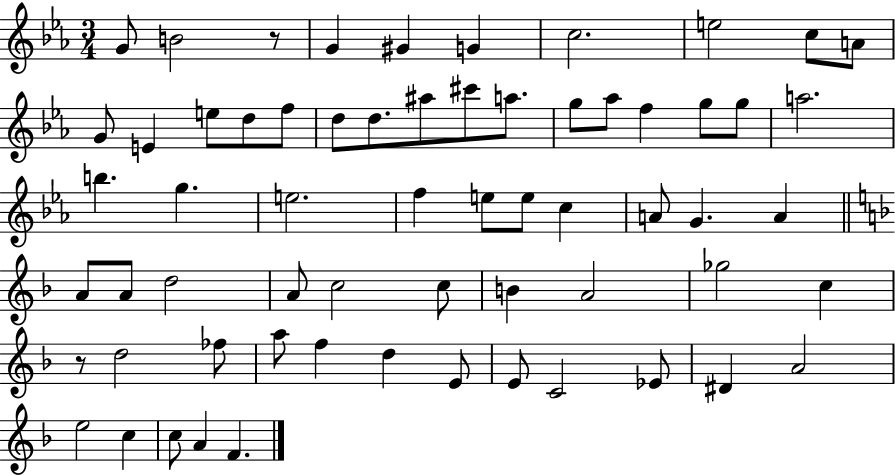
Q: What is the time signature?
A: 3/4